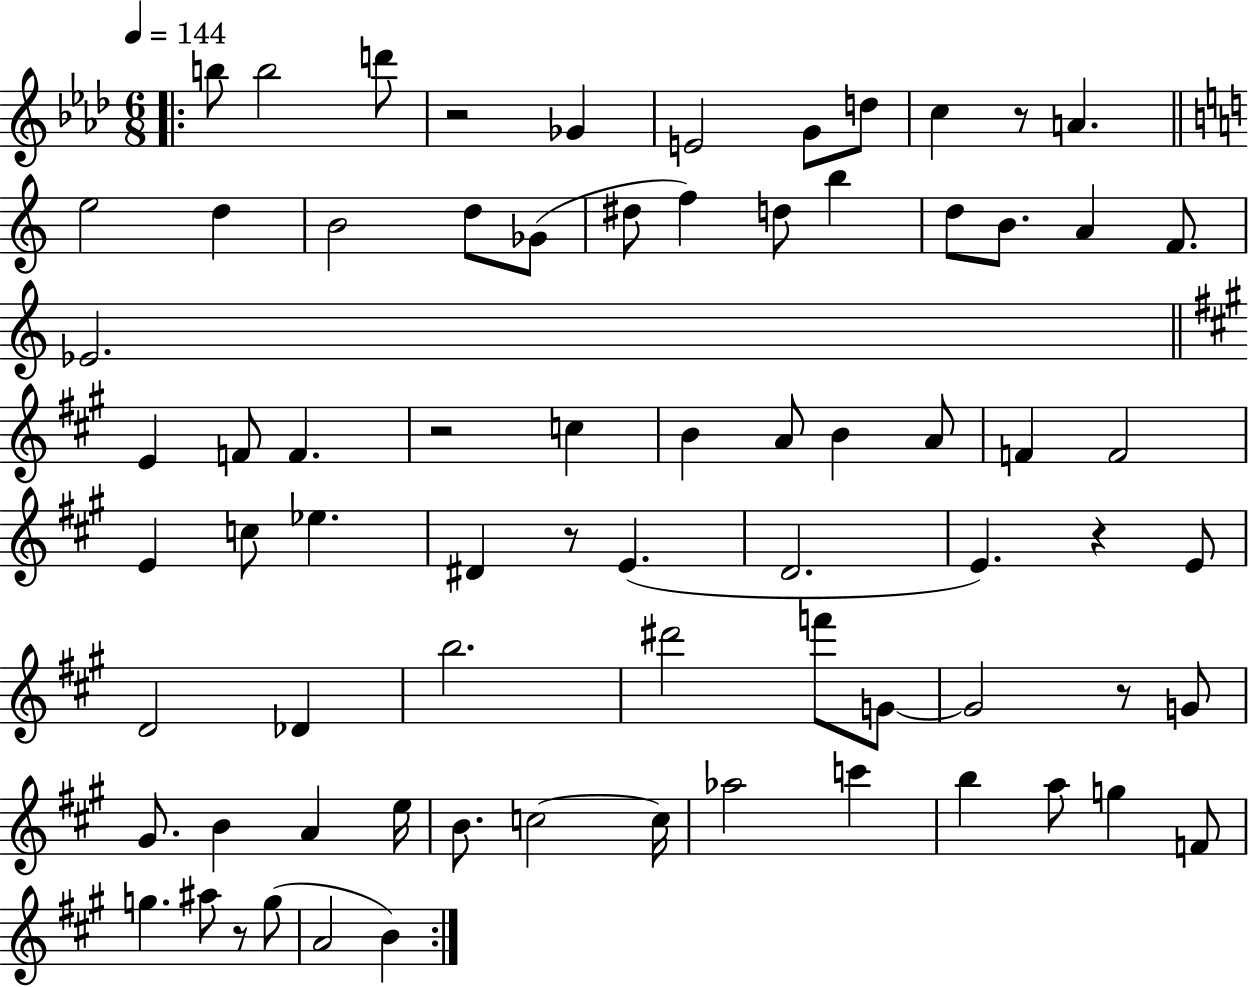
{
  \clef treble
  \numericTimeSignature
  \time 6/8
  \key aes \major
  \tempo 4 = 144
  \repeat volta 2 { \bar ".|:" b''8 b''2 d'''8 | r2 ges'4 | e'2 g'8 d''8 | c''4 r8 a'4. | \break \bar "||" \break \key a \minor e''2 d''4 | b'2 d''8 ges'8( | dis''8 f''4) d''8 b''4 | d''8 b'8. a'4 f'8. | \break ees'2. | \bar "||" \break \key a \major e'4 f'8 f'4. | r2 c''4 | b'4 a'8 b'4 a'8 | f'4 f'2 | \break e'4 c''8 ees''4. | dis'4 r8 e'4.( | d'2. | e'4.) r4 e'8 | \break d'2 des'4 | b''2. | dis'''2 f'''8 g'8~ | g'2 r8 g'8 | \break gis'8. b'4 a'4 e''16 | b'8. c''2~ c''16 | aes''2 c'''4 | b''4 a''8 g''4 f'8 | \break g''4. ais''8 r8 g''8( | a'2 b'4) | }
}